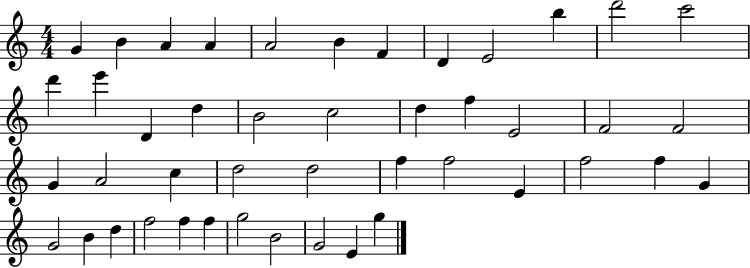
{
  \clef treble
  \numericTimeSignature
  \time 4/4
  \key c \major
  g'4 b'4 a'4 a'4 | a'2 b'4 f'4 | d'4 e'2 b''4 | d'''2 c'''2 | \break d'''4 e'''4 d'4 d''4 | b'2 c''2 | d''4 f''4 e'2 | f'2 f'2 | \break g'4 a'2 c''4 | d''2 d''2 | f''4 f''2 e'4 | f''2 f''4 g'4 | \break g'2 b'4 d''4 | f''2 f''4 f''4 | g''2 b'2 | g'2 e'4 g''4 | \break \bar "|."
}